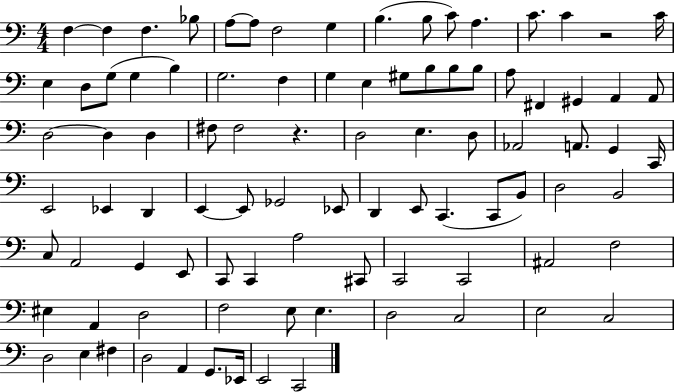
F3/q F3/q F3/q. Bb3/e A3/e A3/e F3/h G3/q B3/q. B3/e C4/e A3/q. C4/e. C4/q R/h C4/s E3/q D3/e G3/e G3/q B3/q G3/h. F3/q G3/q E3/q G#3/e B3/e B3/e B3/e A3/e F#2/q G#2/q A2/q A2/e D3/h D3/q D3/q F#3/e F#3/h R/q. D3/h E3/q. D3/e Ab2/h A2/e. G2/q C2/s E2/h Eb2/q D2/q E2/q E2/e Gb2/h Eb2/e D2/q E2/e C2/q. C2/e B2/e D3/h B2/h C3/e A2/h G2/q E2/e C2/e C2/q A3/h C#2/e C2/h C2/h A#2/h F3/h E#3/q A2/q D3/h F3/h E3/e E3/q. D3/h C3/h E3/h C3/h D3/h E3/q F#3/q D3/h A2/q G2/e. Eb2/s E2/h C2/h